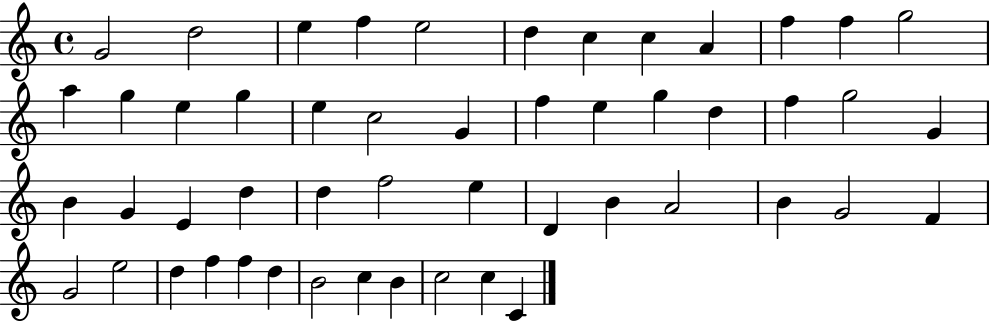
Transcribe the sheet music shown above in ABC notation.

X:1
T:
M:C
L:1/8
K:C
G4 d4 | e2 f2 e4 | d2 c2 c2 A2 | f2 f2 g4 |
a2 g2 e2 g2 | e2 c4 G2 | f2 e2 g2 d2 | f2 g4 G2 |
B2 G2 E2 d2 | d2 f4 e2 | D2 B2 A4 | B2 G4 F2 |
G4 e4 | d2 f2 f2 d2 | B4 c2 B2 | c4 c2 C2 |]